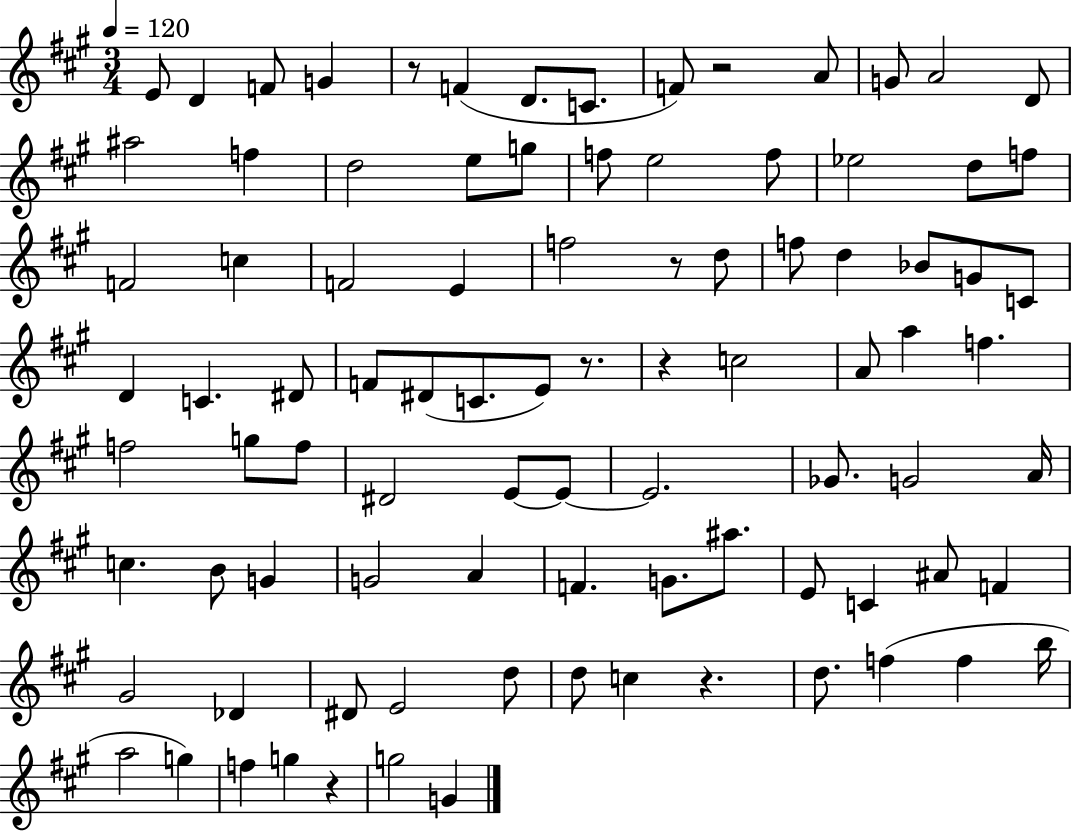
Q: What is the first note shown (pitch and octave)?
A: E4